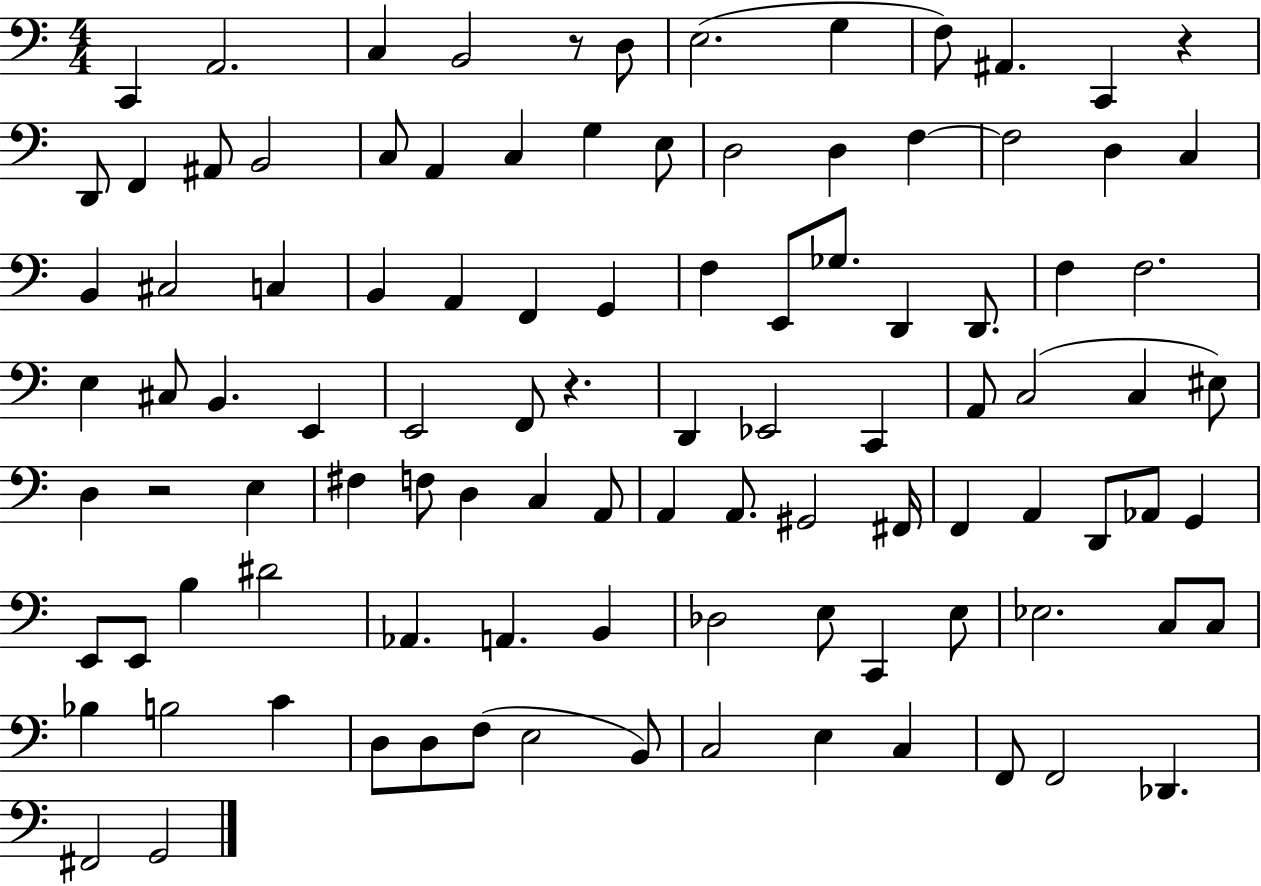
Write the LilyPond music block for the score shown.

{
  \clef bass
  \numericTimeSignature
  \time 4/4
  \key c \major
  c,4 a,2. | c4 b,2 r8 d8 | e2.( g4 | f8) ais,4. c,4 r4 | \break d,8 f,4 ais,8 b,2 | c8 a,4 c4 g4 e8 | d2 d4 f4~ | f2 d4 c4 | \break b,4 cis2 c4 | b,4 a,4 f,4 g,4 | f4 e,8 ges8. d,4 d,8. | f4 f2. | \break e4 cis8 b,4. e,4 | e,2 f,8 r4. | d,4 ees,2 c,4 | a,8 c2( c4 eis8) | \break d4 r2 e4 | fis4 f8 d4 c4 a,8 | a,4 a,8. gis,2 fis,16 | f,4 a,4 d,8 aes,8 g,4 | \break e,8 e,8 b4 dis'2 | aes,4. a,4. b,4 | des2 e8 c,4 e8 | ees2. c8 c8 | \break bes4 b2 c'4 | d8 d8 f8( e2 b,8) | c2 e4 c4 | f,8 f,2 des,4. | \break fis,2 g,2 | \bar "|."
}